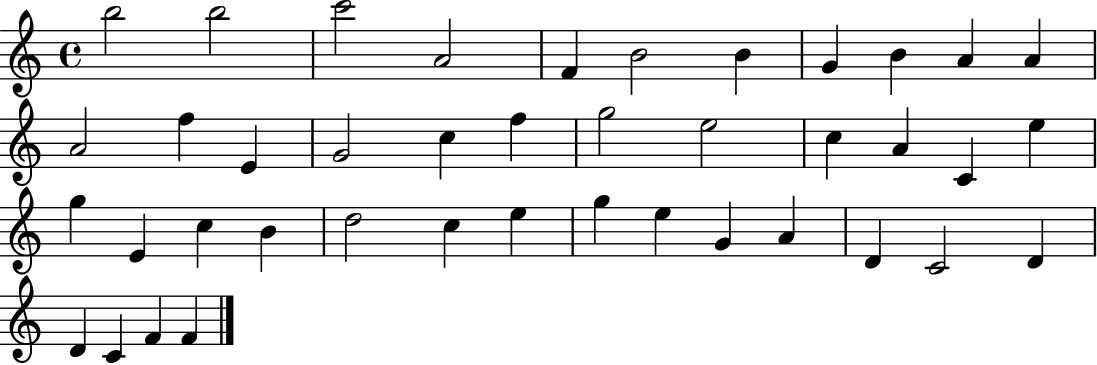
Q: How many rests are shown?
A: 0